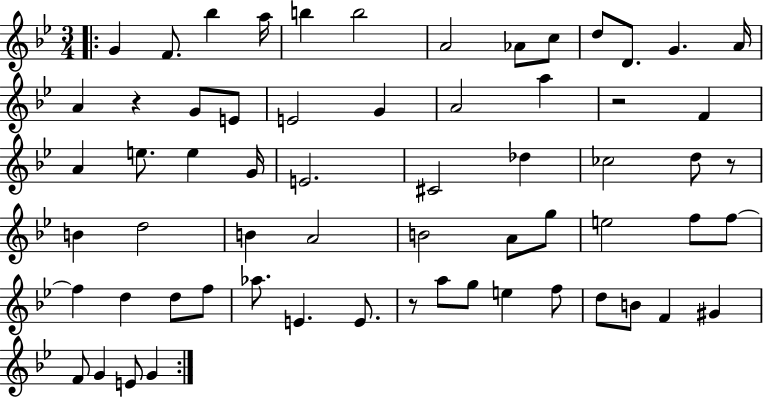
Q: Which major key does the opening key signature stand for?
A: Bb major